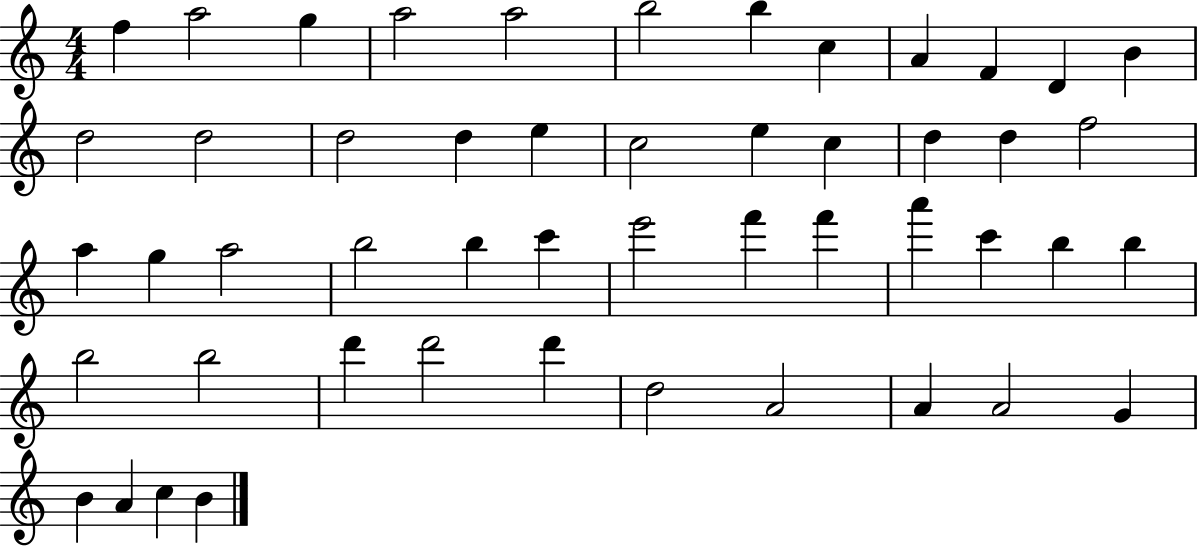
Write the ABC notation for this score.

X:1
T:
M:4/4
L:1/8
K:C
f2 a4 g2 | a4 a4 | b4 b2 c2 | A2 F2 D2 B2 |
d4 d4 | d4 d2 e2 | c4 e2 c2 | d2 d2 f4 |
a2 g2 a4 | b4 b2 c'2 | e'4 f'2 f'2 | a'2 c'2 b2 b2 |
b4 b4 | d'2 d'4 d'2 | d4 A4 | A2 A4 G2 |
B2 A2 c2 B2 |]